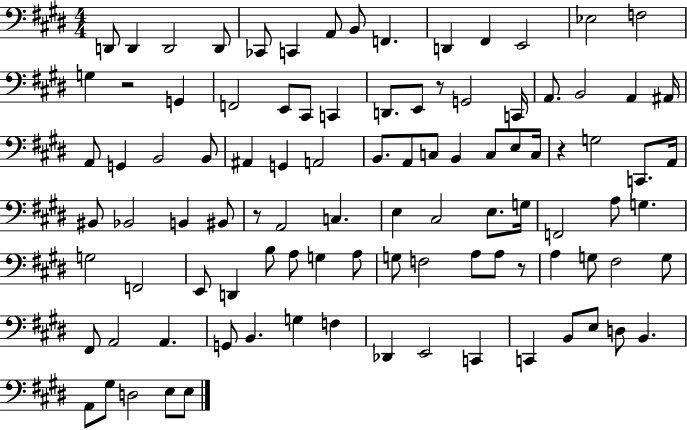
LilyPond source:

{
  \clef bass
  \numericTimeSignature
  \time 4/4
  \key e \major
  d,8 d,4 d,2 d,8 | ces,8 c,4 a,8 b,8 f,4. | d,4 fis,4 e,2 | ees2 f2 | \break g4 r2 g,4 | f,2 e,8 cis,8 c,4 | d,8. e,8 r8 g,2 c,16 | a,8. b,2 a,4 ais,16 | \break a,8 g,4 b,2 b,8 | ais,4 g,4 a,2 | b,8. a,8 c8 b,4 c8 e8 c16 | r4 g2 c,8. a,16 | \break bis,8 bes,2 b,4 bis,8 | r8 a,2 c4. | e4 cis2 e8. g16 | f,2 a8 g4. | \break g2 f,2 | e,8 d,4 b8 a8 g4 a8 | g8 f2 a8 a8 r8 | a4 g8 fis2 g8 | \break fis,8 a,2 a,4. | g,8 b,4. g4 f4 | des,4 e,2 c,4 | c,4 b,8 e8 d8 b,4. | \break a,8 gis8 d2 e8 e8 | \bar "|."
}